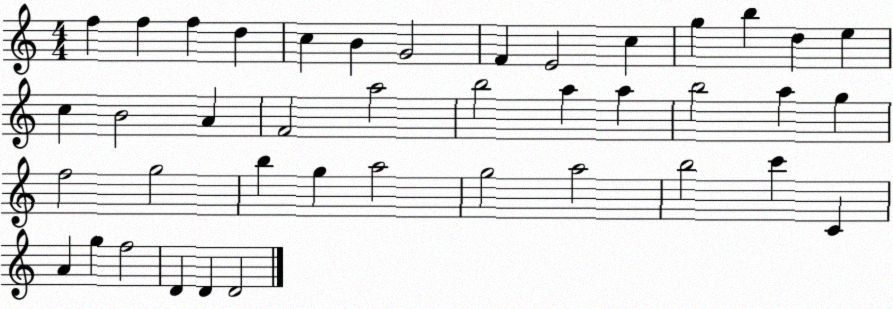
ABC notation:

X:1
T:
M:4/4
L:1/8
K:C
f2 f2 f2 d2 | c2 B2 G4 | F2 E4 c2 | g2 b2 d2 e2 |
c2 B4 A2 | F4 a4 | b4 a2 a2 | b4 a2 g2 |
f4 g4 | b2 g2 a4 | g4 a4 | b4 c'2 C2 |
A2 g2 f4 | D2 D2 D4 |]